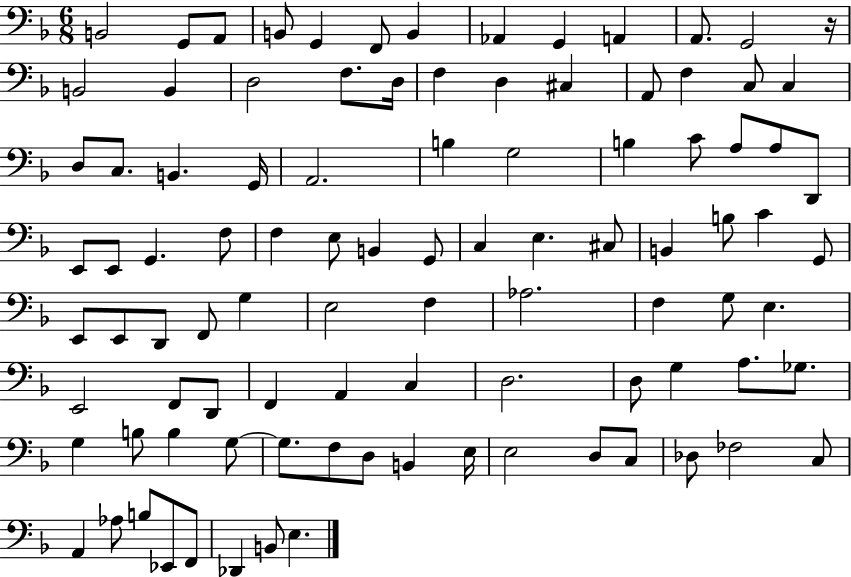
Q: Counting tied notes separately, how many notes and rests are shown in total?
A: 97